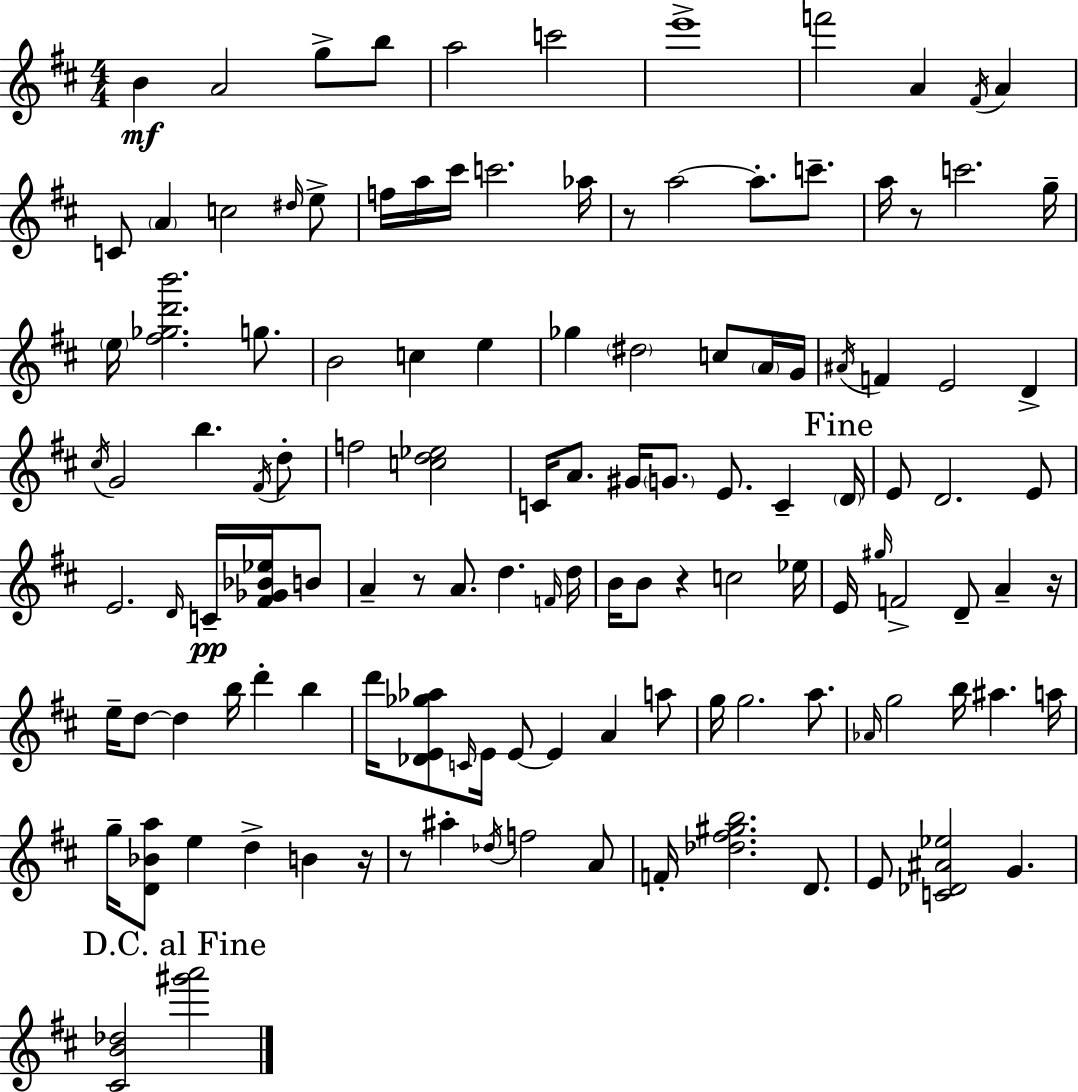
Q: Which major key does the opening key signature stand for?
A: D major